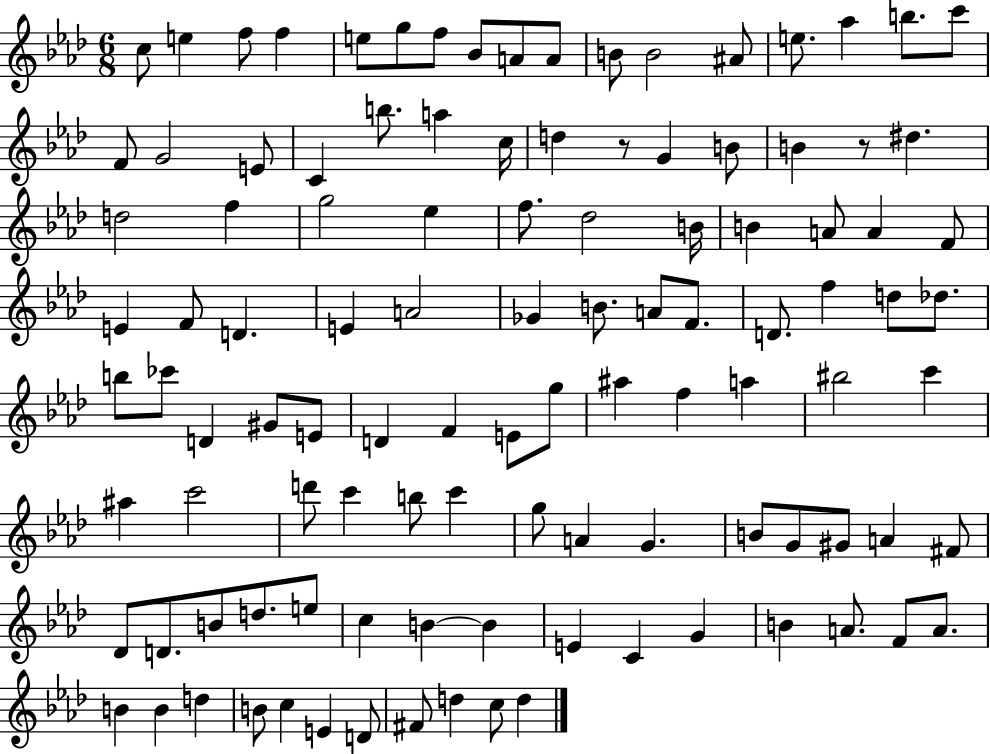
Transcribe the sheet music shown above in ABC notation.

X:1
T:
M:6/8
L:1/8
K:Ab
c =e2 f f2 | =e g f B =A =A | =B =B4 ^A | =e3/2 a2 =b3/2 c' |
F G4 =E | C2 =b3/2 =a2 c/2 | =d2 z G2 =B | =B2 z ^d3 |
=d4 f2 | g4 e2 | f3/2 d4 =B/2 | =B2 =A =A2 F |
=E2 F =D3 | =E2 =A4 | _G2 =B3/2 =A F3/2 | =D3/2 f2 =d _d3/2 |
=b _c' =D2 ^G =E | =D2 F2 =E g | ^a2 f2 =a2 | ^b4 c'2 |
^a2 c'4 | =d' c'2 =b c'2 | g =A2 G3 | =B G ^G =A2 ^F |
D =D3/2 =B =d3/2 =e | c2 =B2- =B2 | =E2 C2 G2 | =B2 =A3/2 F =A3/2 |
=B2 =B2 =d2 | =B c2 =E2 =D | ^F =d2 c =d2 |]